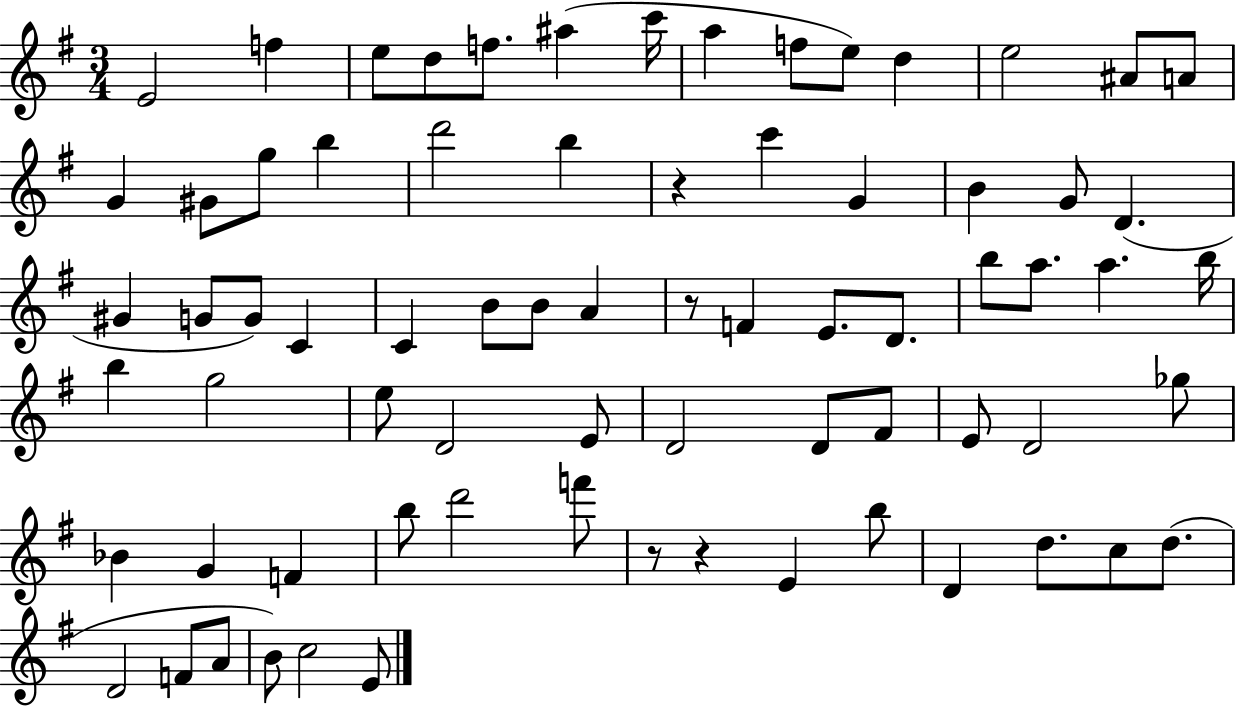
X:1
T:
M:3/4
L:1/8
K:G
E4 =f2 | e d =f3/2 (^a2 c'/2 | a2 =f e) d2 | e4 ^A =A |
G2 ^G =g b2 | d'4 b2 | z2 c'2 G2 | B2 G (D3 |
^G2 =G =G) C2 | C2 B B A2 | z =F2 E3/2 D3/2 | b a3/2 a3 b/2 |
b2 g4 | e D4 E | D4 D F | E D4 _g |
_B2 G2 =F2 | b d'4 =f' | z z2 E2 b | D2 d3/2 c (d3/2 |
D4 =F A | B) c4 E |]